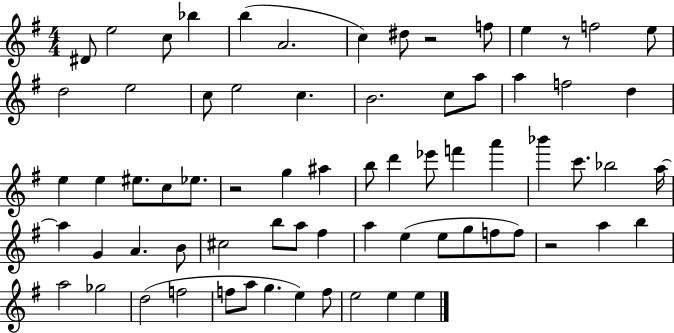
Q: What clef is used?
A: treble